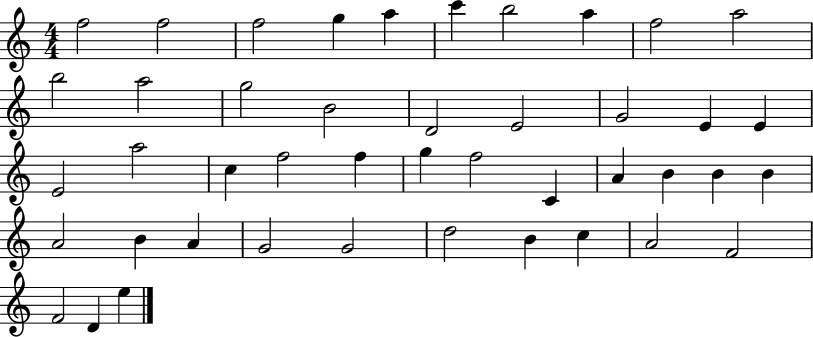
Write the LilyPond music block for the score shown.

{
  \clef treble
  \numericTimeSignature
  \time 4/4
  \key c \major
  f''2 f''2 | f''2 g''4 a''4 | c'''4 b''2 a''4 | f''2 a''2 | \break b''2 a''2 | g''2 b'2 | d'2 e'2 | g'2 e'4 e'4 | \break e'2 a''2 | c''4 f''2 f''4 | g''4 f''2 c'4 | a'4 b'4 b'4 b'4 | \break a'2 b'4 a'4 | g'2 g'2 | d''2 b'4 c''4 | a'2 f'2 | \break f'2 d'4 e''4 | \bar "|."
}